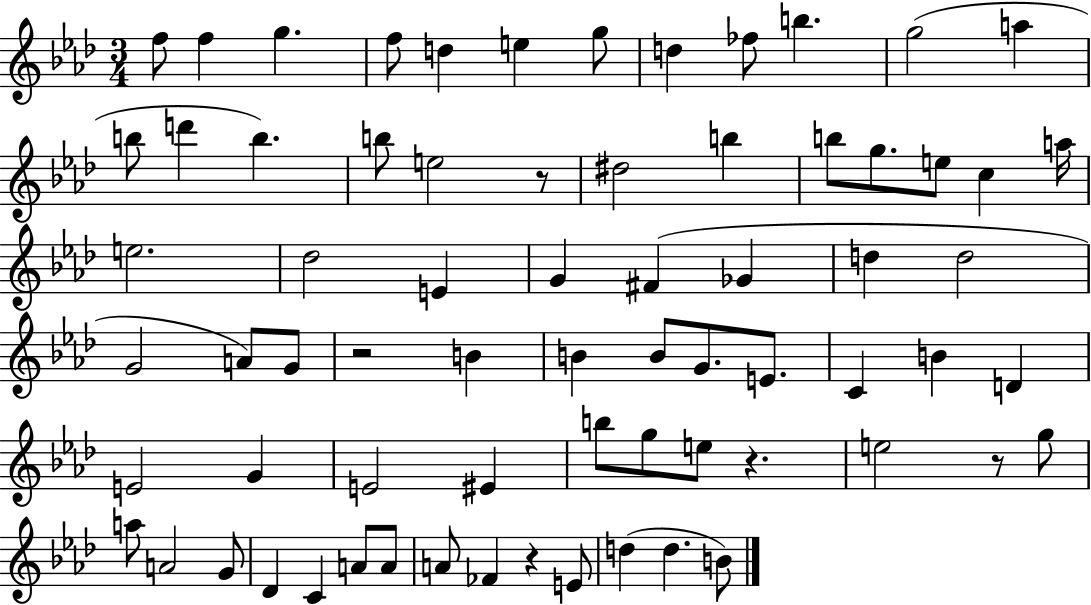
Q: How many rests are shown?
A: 5